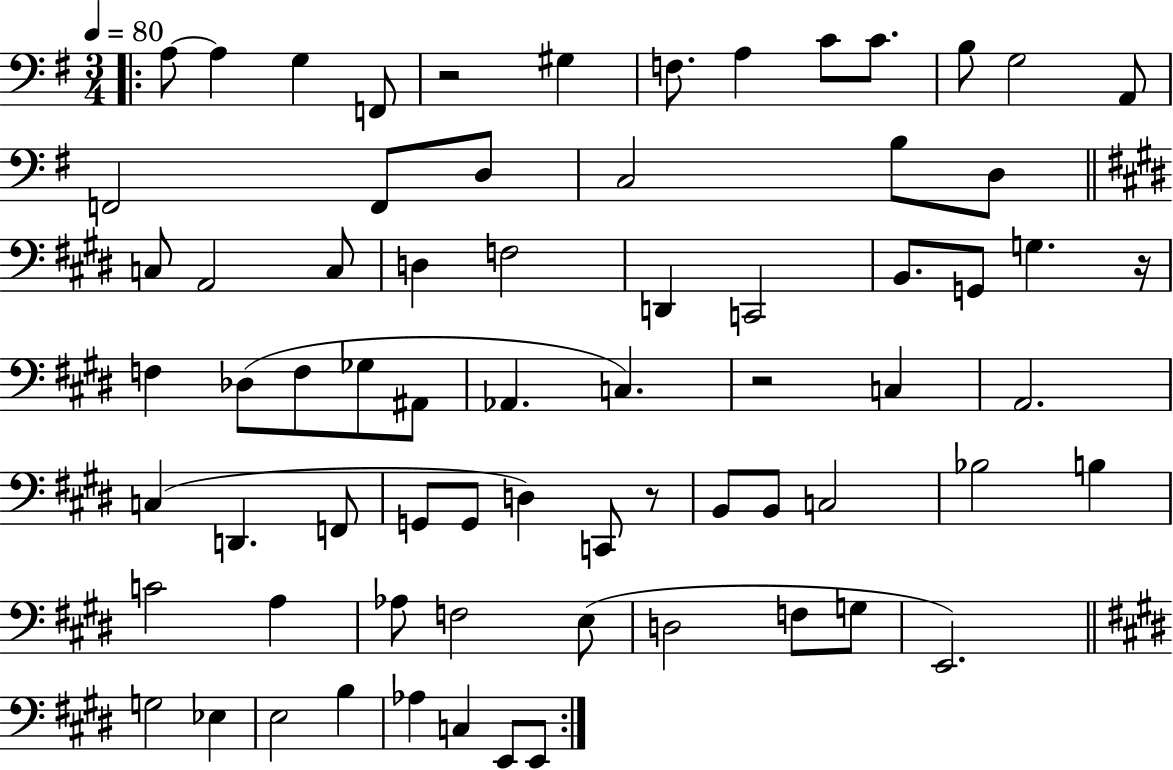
A3/e A3/q G3/q F2/e R/h G#3/q F3/e. A3/q C4/e C4/e. B3/e G3/h A2/e F2/h F2/e D3/e C3/h B3/e D3/e C3/e A2/h C3/e D3/q F3/h D2/q C2/h B2/e. G2/e G3/q. R/s F3/q Db3/e F3/e Gb3/e A#2/e Ab2/q. C3/q. R/h C3/q A2/h. C3/q D2/q. F2/e G2/e G2/e D3/q C2/e R/e B2/e B2/e C3/h Bb3/h B3/q C4/h A3/q Ab3/e F3/h E3/e D3/h F3/e G3/e E2/h. G3/h Eb3/q E3/h B3/q Ab3/q C3/q E2/e E2/e